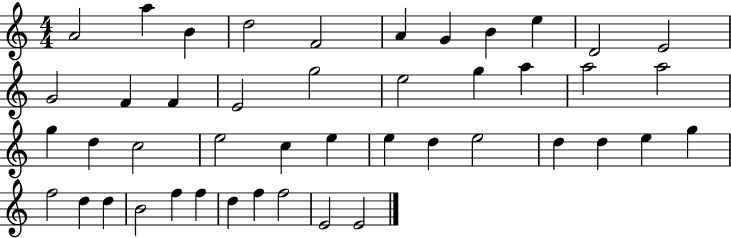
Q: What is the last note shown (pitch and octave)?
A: E4